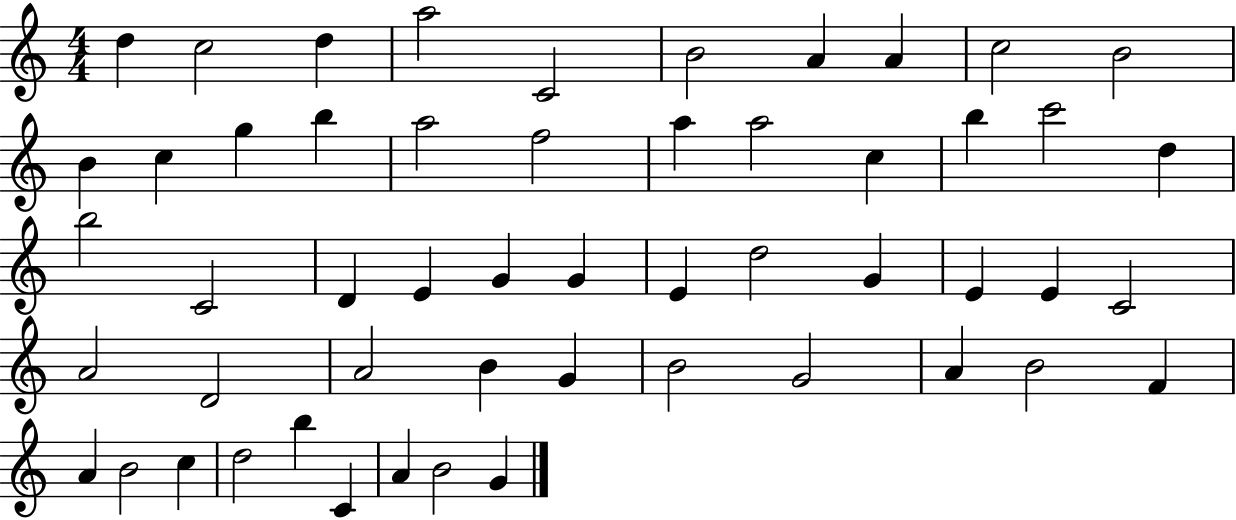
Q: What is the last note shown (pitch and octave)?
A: G4